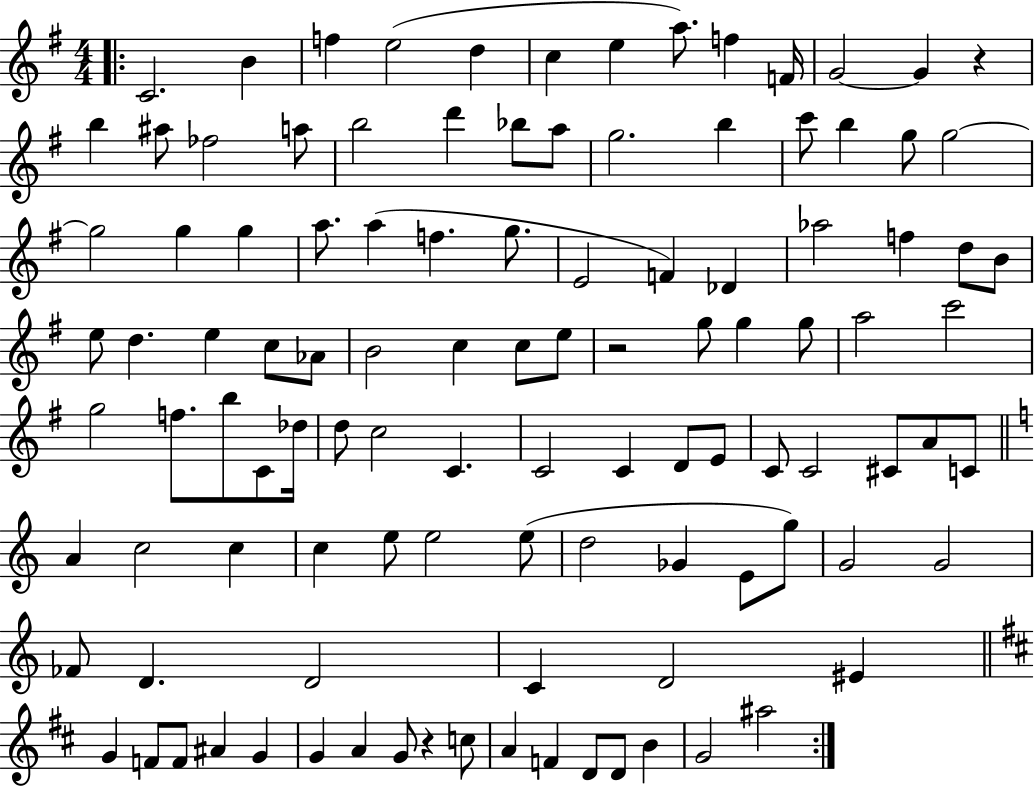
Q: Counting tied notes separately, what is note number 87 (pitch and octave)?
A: D4